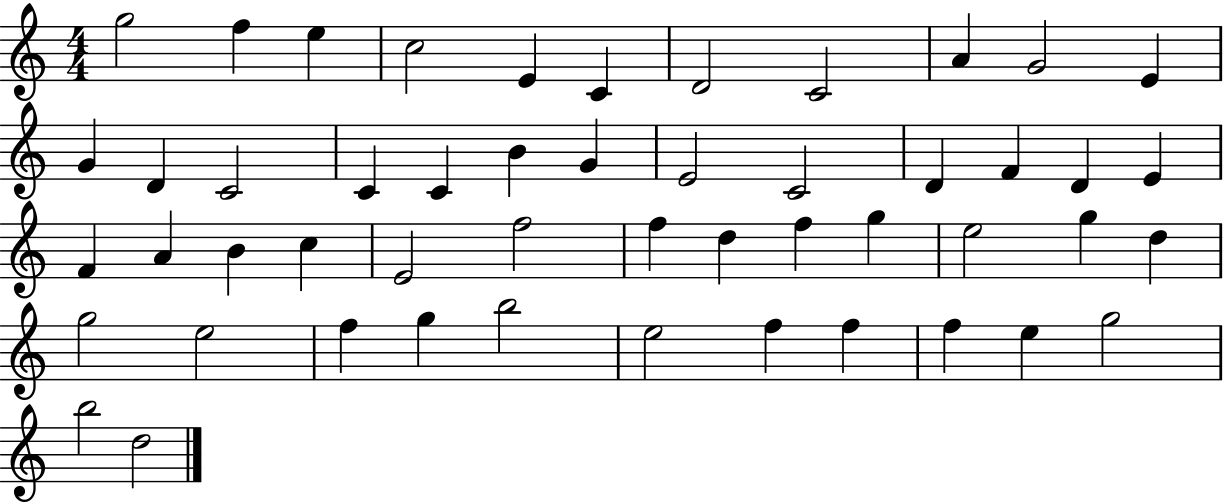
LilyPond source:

{
  \clef treble
  \numericTimeSignature
  \time 4/4
  \key c \major
  g''2 f''4 e''4 | c''2 e'4 c'4 | d'2 c'2 | a'4 g'2 e'4 | \break g'4 d'4 c'2 | c'4 c'4 b'4 g'4 | e'2 c'2 | d'4 f'4 d'4 e'4 | \break f'4 a'4 b'4 c''4 | e'2 f''2 | f''4 d''4 f''4 g''4 | e''2 g''4 d''4 | \break g''2 e''2 | f''4 g''4 b''2 | e''2 f''4 f''4 | f''4 e''4 g''2 | \break b''2 d''2 | \bar "|."
}